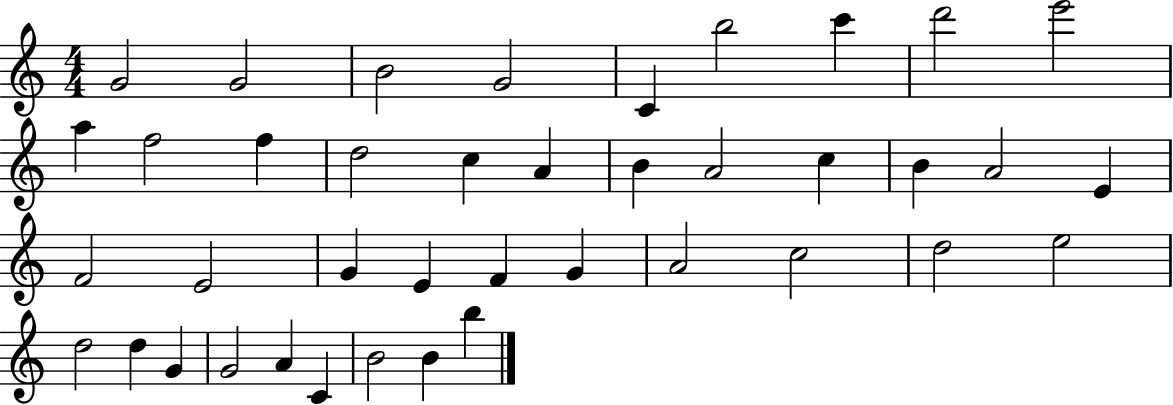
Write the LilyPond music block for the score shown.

{
  \clef treble
  \numericTimeSignature
  \time 4/4
  \key c \major
  g'2 g'2 | b'2 g'2 | c'4 b''2 c'''4 | d'''2 e'''2 | \break a''4 f''2 f''4 | d''2 c''4 a'4 | b'4 a'2 c''4 | b'4 a'2 e'4 | \break f'2 e'2 | g'4 e'4 f'4 g'4 | a'2 c''2 | d''2 e''2 | \break d''2 d''4 g'4 | g'2 a'4 c'4 | b'2 b'4 b''4 | \bar "|."
}